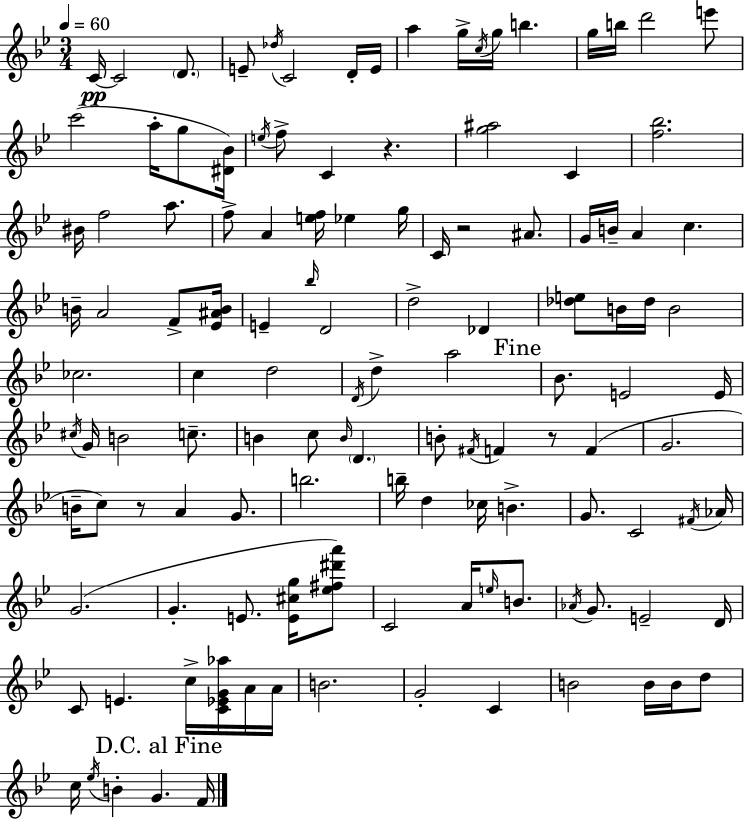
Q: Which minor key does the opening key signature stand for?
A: G minor